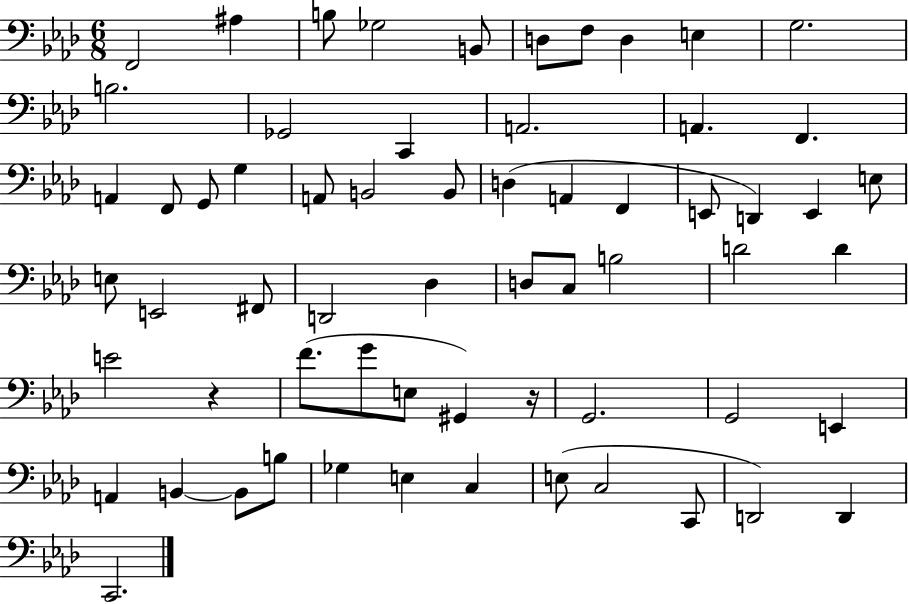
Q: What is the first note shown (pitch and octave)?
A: F2